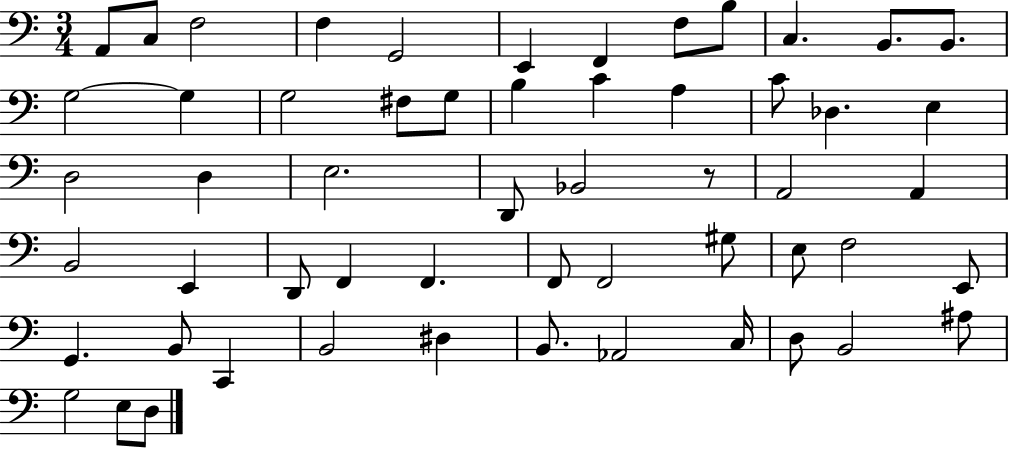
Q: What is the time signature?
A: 3/4